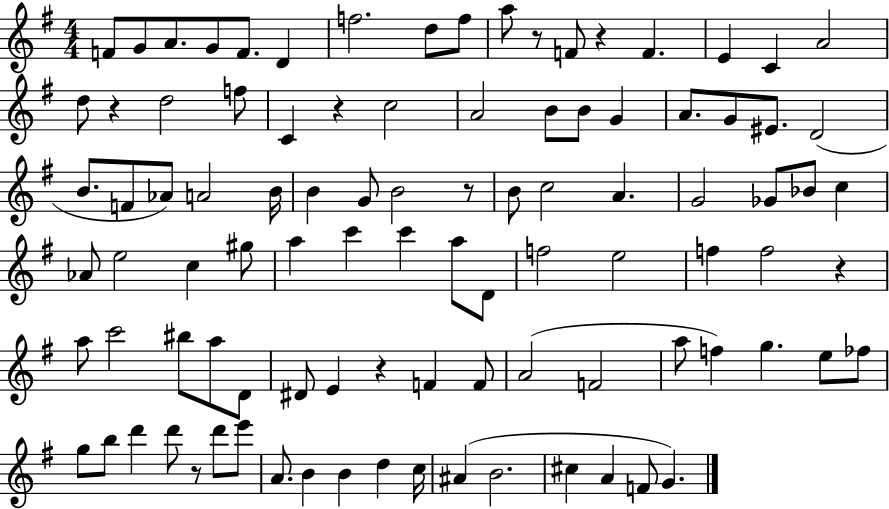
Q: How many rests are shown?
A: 8